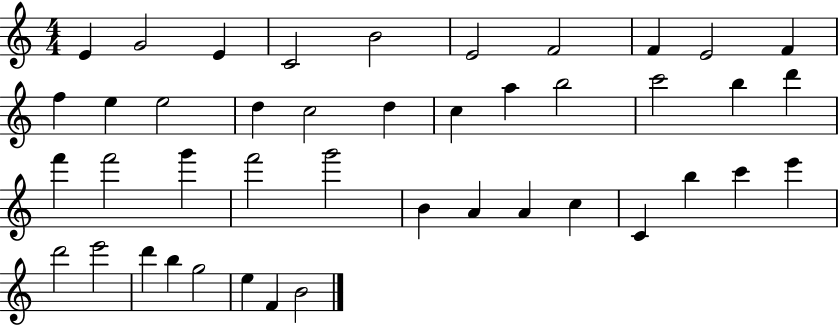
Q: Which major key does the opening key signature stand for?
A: C major